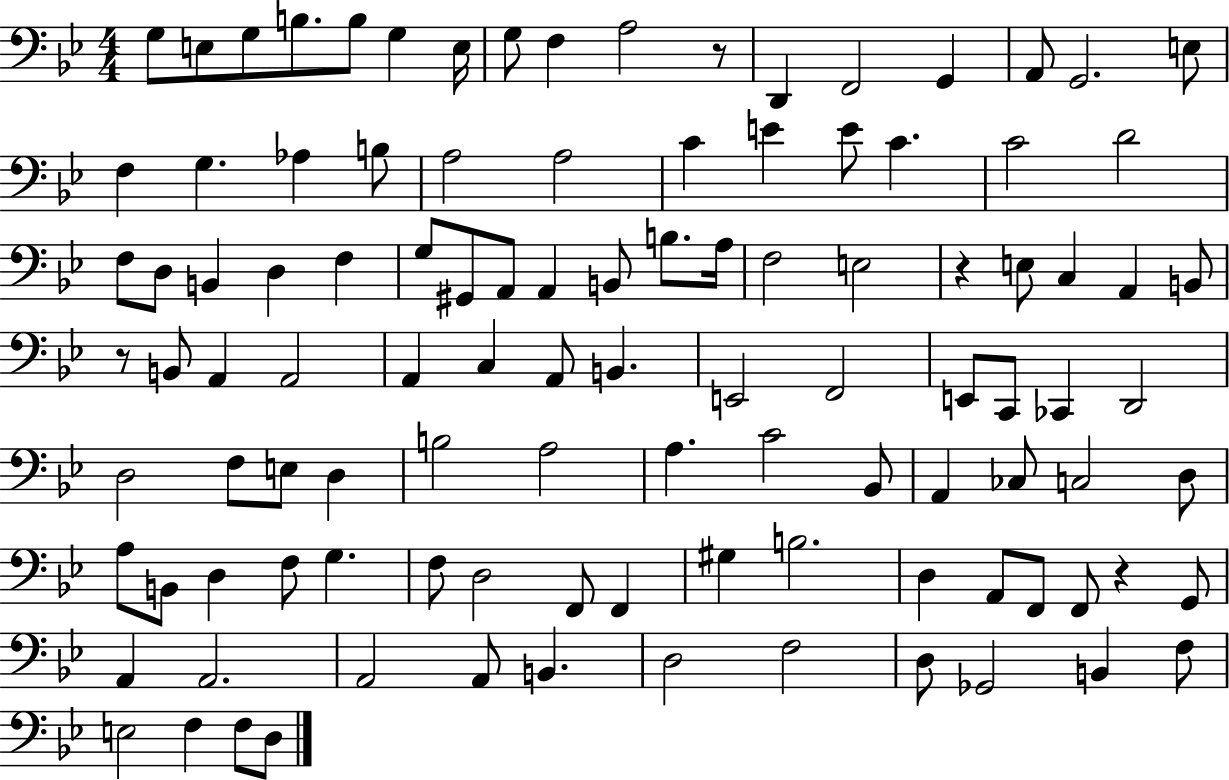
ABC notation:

X:1
T:
M:4/4
L:1/8
K:Bb clef=bass
G, =E, G, =B,3/2 =B, G,2 =E,/2 | G, F,2 A,4 z | D,,2 F,,4 G,,2 | A,, G,,6 =E, |
F,2 G,3 _A,2 =B, | A,4 A,4 | C2 =E2 =E C3 | C4 D4 |
F, D, =B,,2 D,2 F,2 | G, ^G,, A,, A,,2 =B,, =B,3/2 A,/2 | F,4 =E,4 | z2 =E, C,2 A,,2 =B,, |
z =B,, A,,2 A,,4 | A,,2 C,2 A,, =B,,3 | =E,,4 F,,4 | =E,, C,, _C,,2 D,,4 |
D,4 F, =E, D,2 | =B,4 A,4 | A,3 C4 B,, | A,,2 _C, =C,4 D, |
A, =B,, D,2 F, G,3 | F, D,4 F,, F,,2 | ^G,2 =B,6 | D,2 A,, F,, F,, z2 G,, |
A,,2 A,,6 | A,,4 A,, =B,,3 | D,4 F,4 | D, _G,,4 =B,,2 F, |
=E,4 F,2 F, D, |]